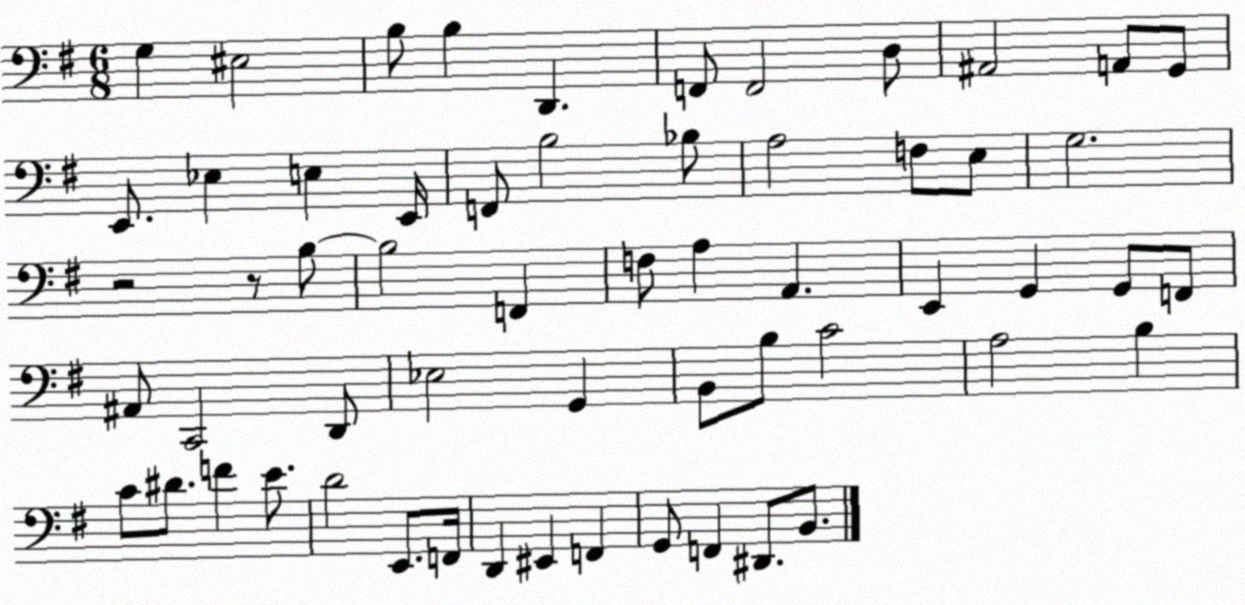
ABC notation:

X:1
T:
M:6/8
L:1/8
K:G clef=bass
G,2 ^E,4 | B, B,2 D,,3 | =F,, =F,,4 D, | ^A,,4 =A,, G,, |
E,,3/2 _E,2 =E,2 =E,,/2 | =F,, B,4 _B, | A,4 =F, E, | G,6 |
z4 z B,- | B,4 =F,,2 | =F, A,2 A,,3 | E,,2 G,,2 G,, =F,, |
^A,, C,,4 D,, | _E,4 G,,2 | B,, B, C4 | A,4 B,2 |
C ^D3/2 =F2 E3/2 | D4 E,,3/2 =F,,/2 | D,,2 ^E,,2 =F,,2 | G,, =F,,2 ^D,,3/2 B,,3/2 |]